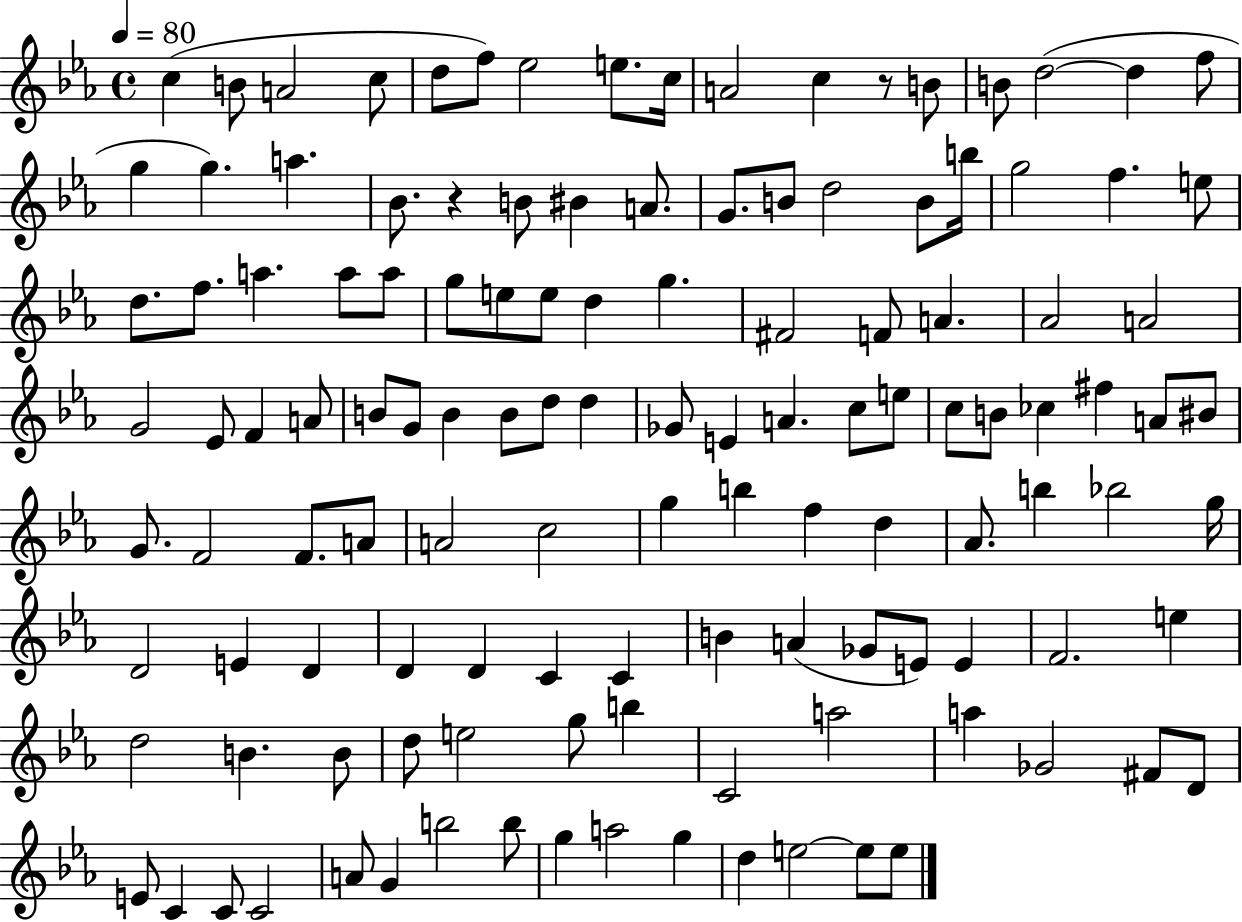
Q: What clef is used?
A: treble